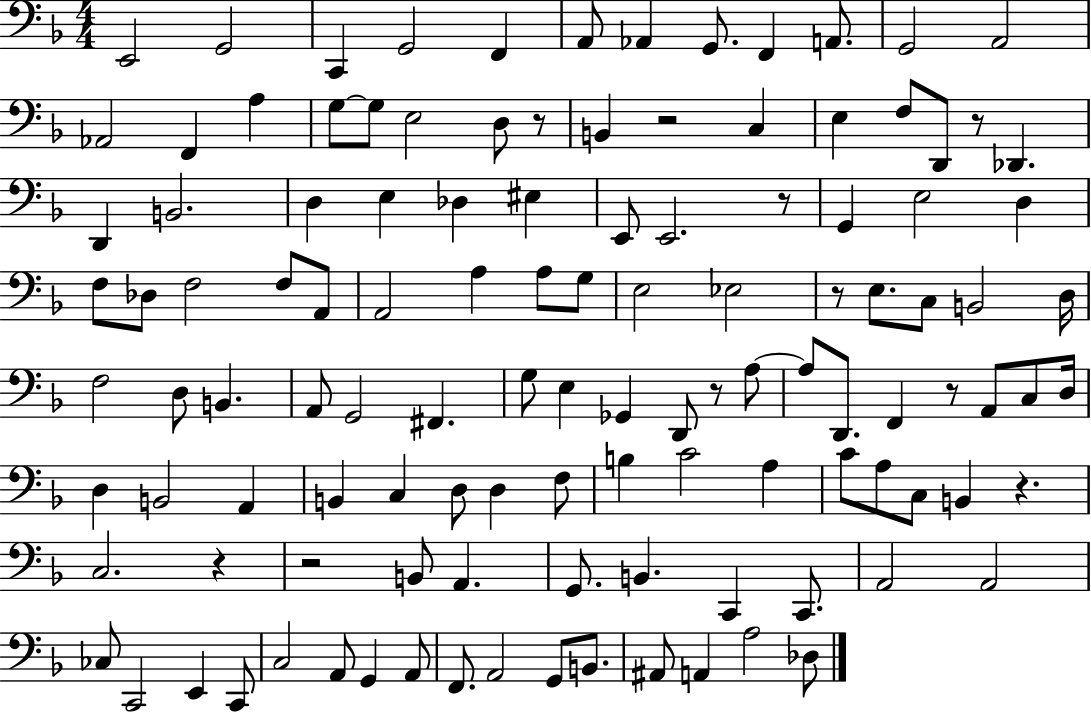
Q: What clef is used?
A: bass